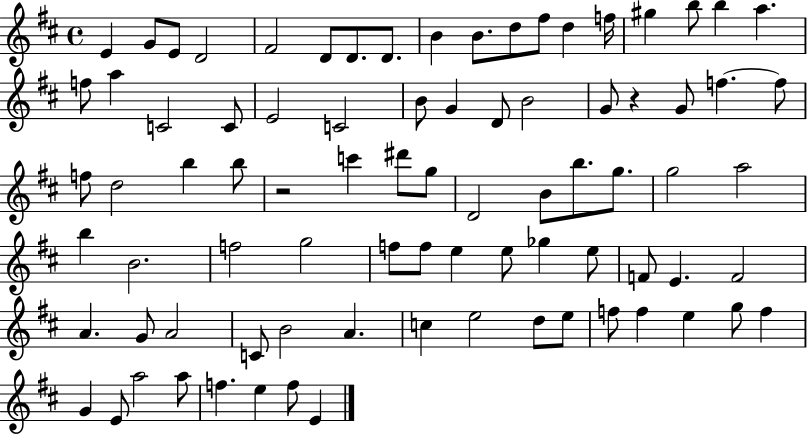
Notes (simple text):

E4/q G4/e E4/e D4/h F#4/h D4/e D4/e. D4/e. B4/q B4/e. D5/e F#5/e D5/q F5/s G#5/q B5/e B5/q A5/q. F5/e A5/q C4/h C4/e E4/h C4/h B4/e G4/q D4/e B4/h G4/e R/q G4/e F5/q. F5/e F5/e D5/h B5/q B5/e R/h C6/q D#6/e G5/e D4/h B4/e B5/e. G5/e. G5/h A5/h B5/q B4/h. F5/h G5/h F5/e F5/e E5/q E5/e Gb5/q E5/e F4/e E4/q. F4/h A4/q. G4/e A4/h C4/e B4/h A4/q. C5/q E5/h D5/e E5/e F5/e F5/q E5/q G5/e F5/q G4/q E4/e A5/h A5/e F5/q. E5/q F5/e E4/q